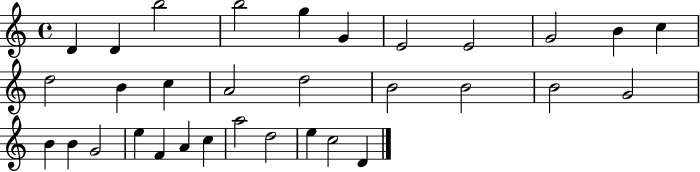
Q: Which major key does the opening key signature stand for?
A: C major